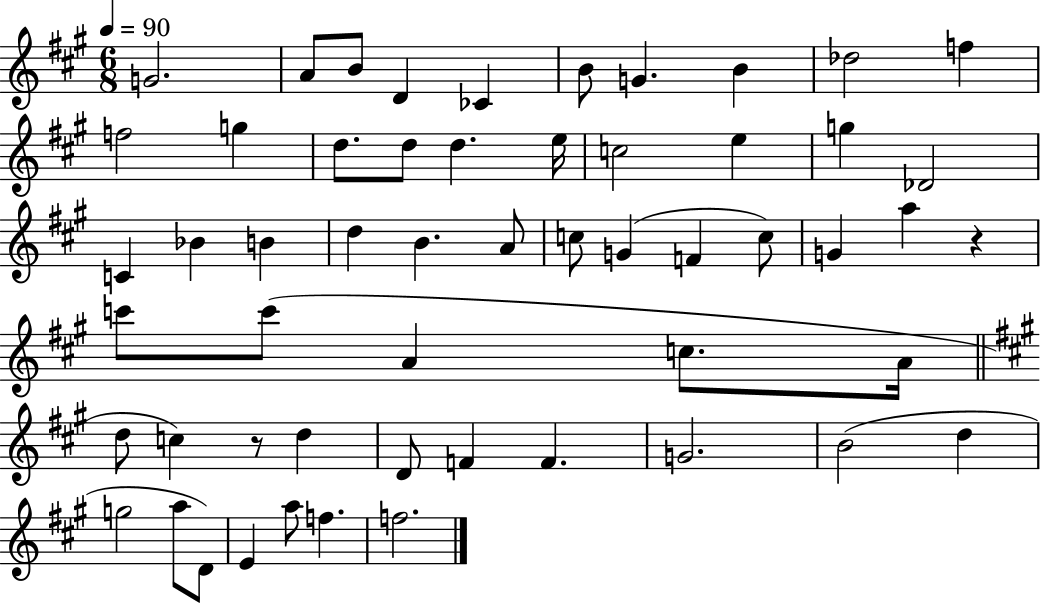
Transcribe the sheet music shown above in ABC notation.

X:1
T:
M:6/8
L:1/8
Q:1/4=90
K:A
=G6 | A B D2 _C2 | B =G3 B2 | _d4 =f2 |
=f4 =g2 | d3/2 d d3 e/2 | =c4 e2 | =g2 _D4 |
=C2 _B2 =B2 | d2 B3 A | =c (=G2 =F2 =c) | =G2 a2 z2 |
=c' (=c' A2 =c3/2 A/2 ||
K:A
d =c2) z d2 | D =F2 =F3 | =G6 | (B4 d2 |
=g4 a D) | E2 a =f3 | =f6 |]